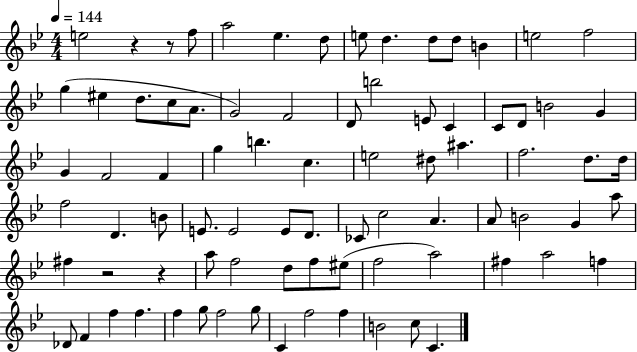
X:1
T:
M:4/4
L:1/8
Q:1/4=144
K:Bb
=e4 z2 z f | a4 e3 d | =e d3 d d =B2 | =e4 f4 |
(g2 ^e2 d3/2 c A3/2 | G4) F4 | D =b4 =E C2 | C D =B4 G2 |
G2 F4 F2 | g2 =b3 c3 | =e4 ^d ^a3 | f6 d3/2 d/2 |
f4 D3 =B | =E3/2 =E4 =E D3/2 | _C =c4 A3 | A =B4 G2 a |
^f2 z4 z2 | a f4 d f (^e | f4 a4) | ^f2 a4 =f2 |
_D F2 f2 f3 | f2 g f4 g | C2 f4 f2 | =B4 c C3 |]